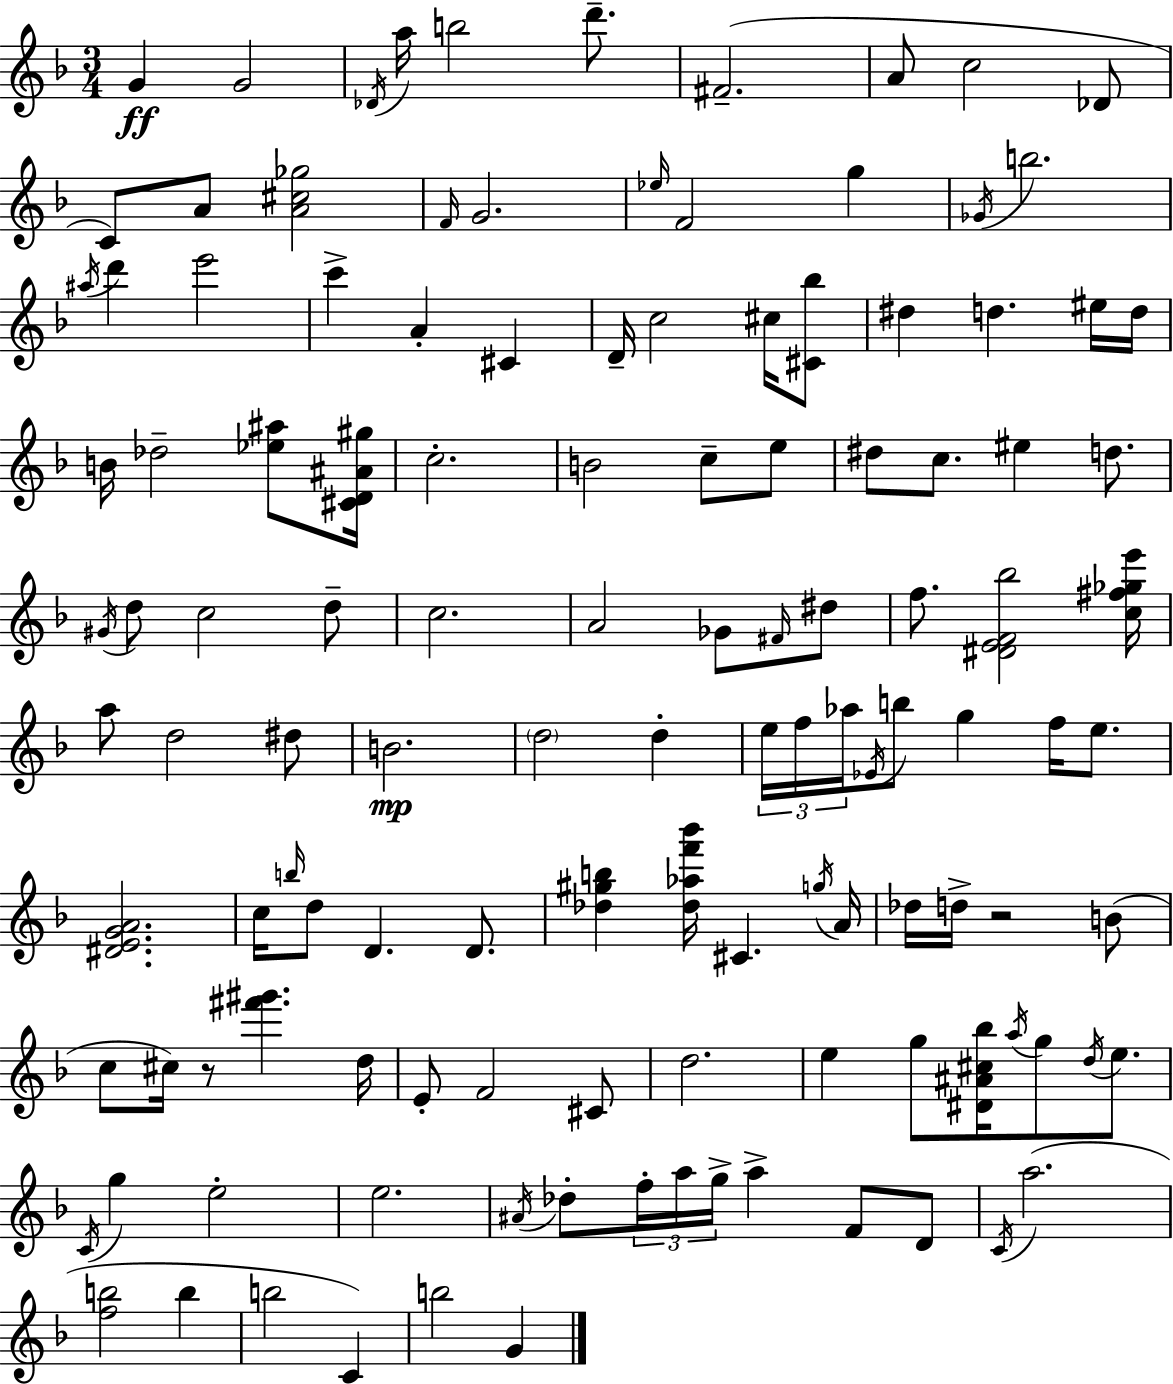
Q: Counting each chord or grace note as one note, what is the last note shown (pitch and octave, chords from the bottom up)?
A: G4